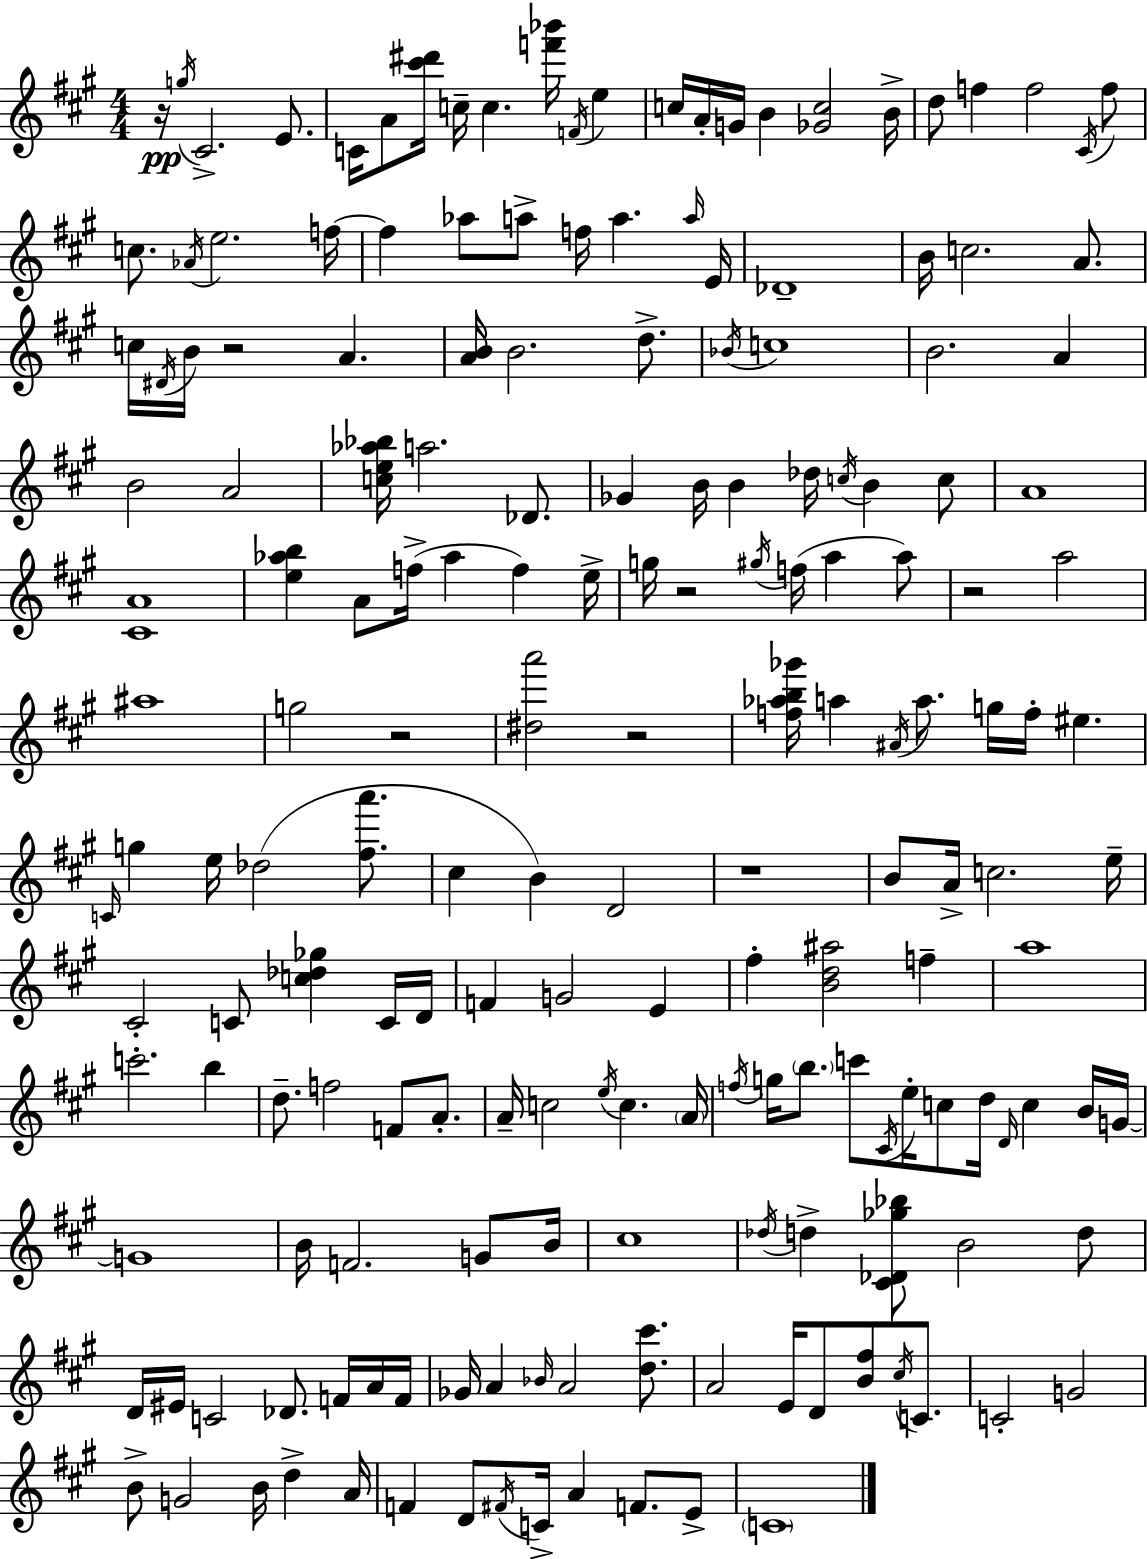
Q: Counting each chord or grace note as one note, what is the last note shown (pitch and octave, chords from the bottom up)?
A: C4